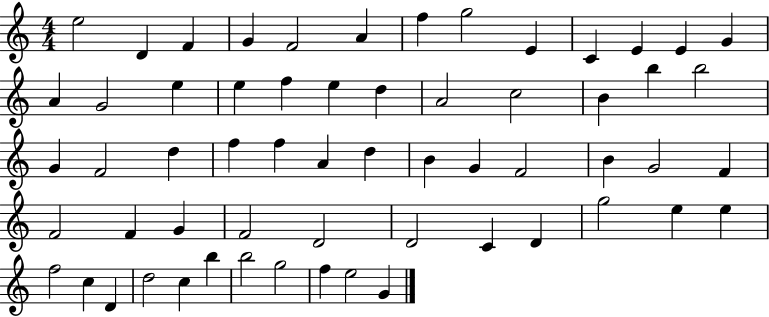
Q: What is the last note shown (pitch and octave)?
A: G4